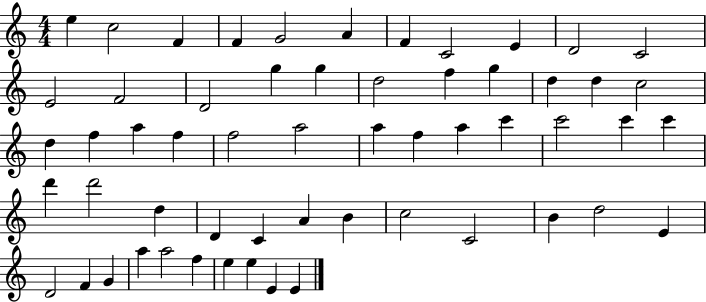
{
  \clef treble
  \numericTimeSignature
  \time 4/4
  \key c \major
  e''4 c''2 f'4 | f'4 g'2 a'4 | f'4 c'2 e'4 | d'2 c'2 | \break e'2 f'2 | d'2 g''4 g''4 | d''2 f''4 g''4 | d''4 d''4 c''2 | \break d''4 f''4 a''4 f''4 | f''2 a''2 | a''4 f''4 a''4 c'''4 | c'''2 c'''4 c'''4 | \break d'''4 d'''2 d''4 | d'4 c'4 a'4 b'4 | c''2 c'2 | b'4 d''2 e'4 | \break d'2 f'4 g'4 | a''4 a''2 f''4 | e''4 e''4 e'4 e'4 | \bar "|."
}